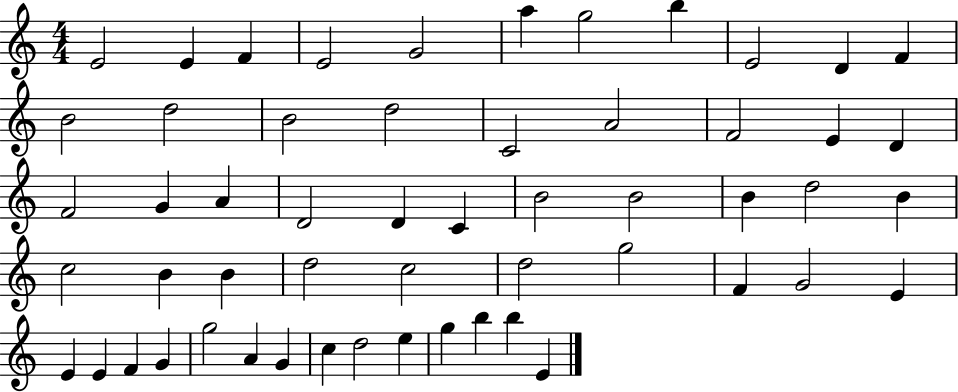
E4/h E4/q F4/q E4/h G4/h A5/q G5/h B5/q E4/h D4/q F4/q B4/h D5/h B4/h D5/h C4/h A4/h F4/h E4/q D4/q F4/h G4/q A4/q D4/h D4/q C4/q B4/h B4/h B4/q D5/h B4/q C5/h B4/q B4/q D5/h C5/h D5/h G5/h F4/q G4/h E4/q E4/q E4/q F4/q G4/q G5/h A4/q G4/q C5/q D5/h E5/q G5/q B5/q B5/q E4/q